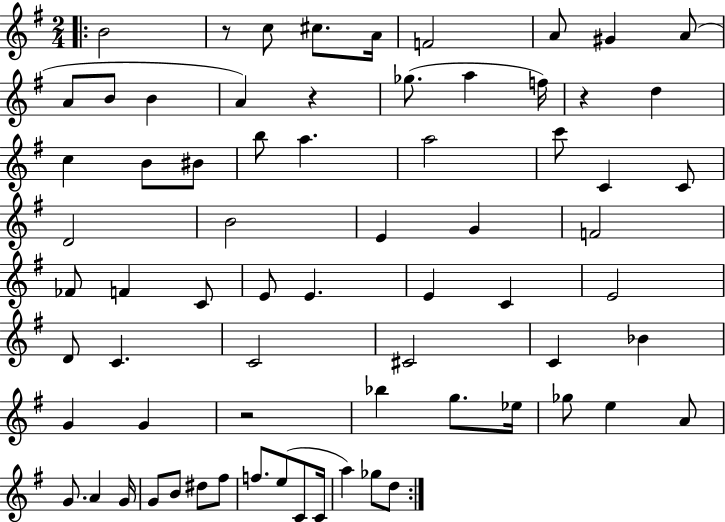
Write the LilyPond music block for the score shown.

{
  \clef treble
  \numericTimeSignature
  \time 2/4
  \key g \major
  \repeat volta 2 { \bar ".|:" b'2 | r8 c''8 cis''8. a'16 | f'2 | a'8 gis'4 a'8( | \break a'8 b'8 b'4 | a'4) r4 | ges''8.( a''4 f''16) | r4 d''4 | \break c''4 b'8 bis'8 | b''8 a''4. | a''2 | c'''8 c'4 c'8 | \break d'2 | b'2 | e'4 g'4 | f'2 | \break fes'8 f'4 c'8 | e'8 e'4. | e'4 c'4 | e'2 | \break d'8 c'4. | c'2 | cis'2 | c'4 bes'4 | \break g'4 g'4 | r2 | bes''4 g''8. ees''16 | ges''8 e''4 a'8 | \break g'8. a'4 g'16 | g'8 b'8 dis''8 fis''8 | f''8. e''8( c'8 c'16 | a''4) ges''8 d''8 | \break }
}